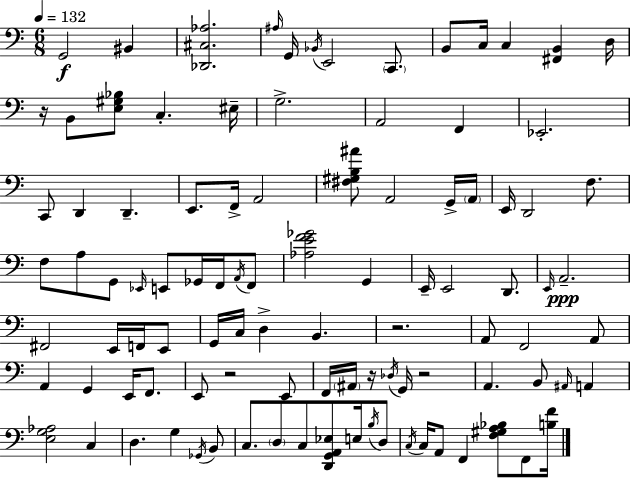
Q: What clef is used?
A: bass